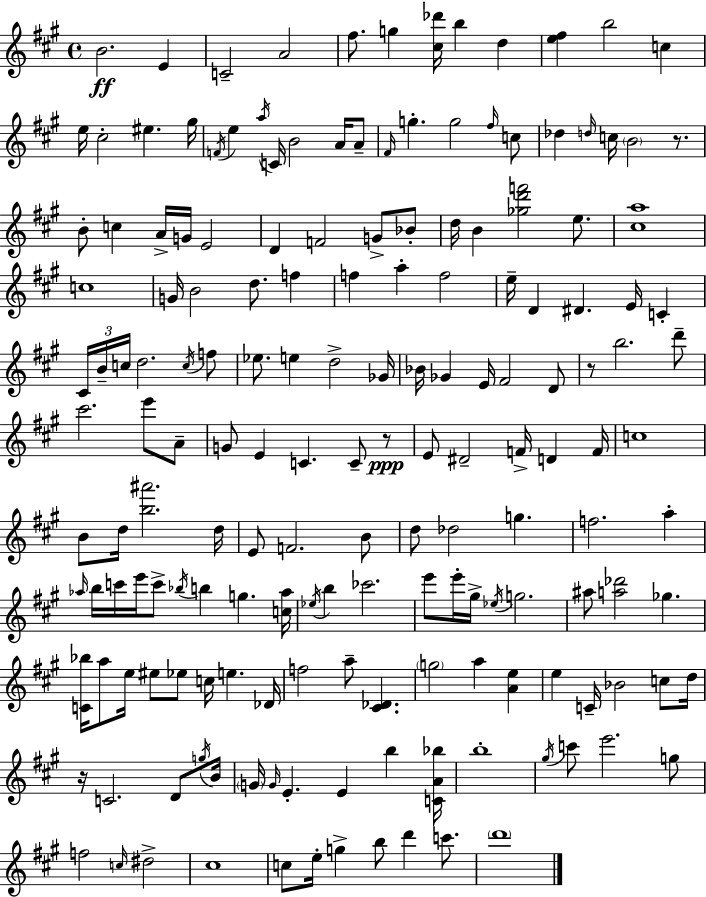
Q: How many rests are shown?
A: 4